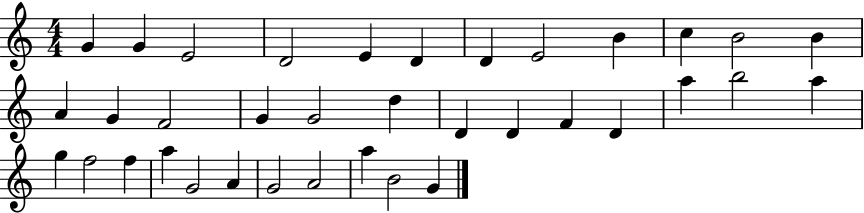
{
  \clef treble
  \numericTimeSignature
  \time 4/4
  \key c \major
  g'4 g'4 e'2 | d'2 e'4 d'4 | d'4 e'2 b'4 | c''4 b'2 b'4 | \break a'4 g'4 f'2 | g'4 g'2 d''4 | d'4 d'4 f'4 d'4 | a''4 b''2 a''4 | \break g''4 f''2 f''4 | a''4 g'2 a'4 | g'2 a'2 | a''4 b'2 g'4 | \break \bar "|."
}